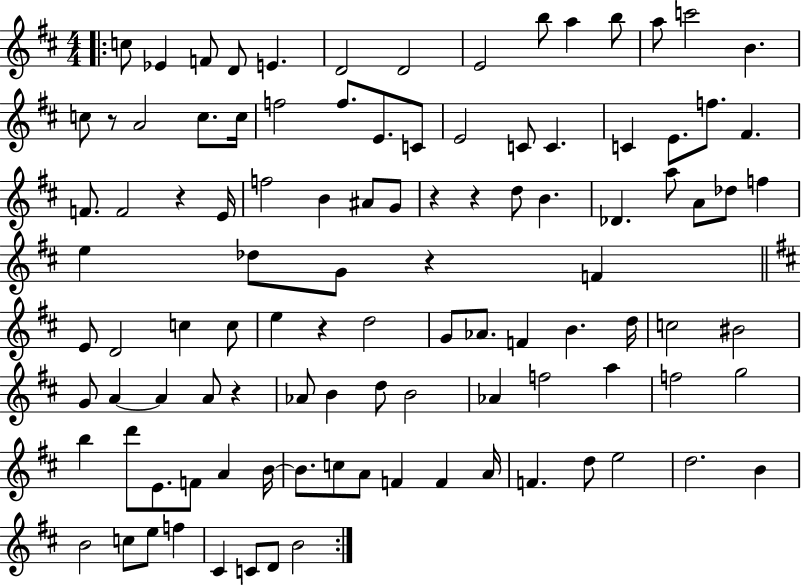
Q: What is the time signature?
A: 4/4